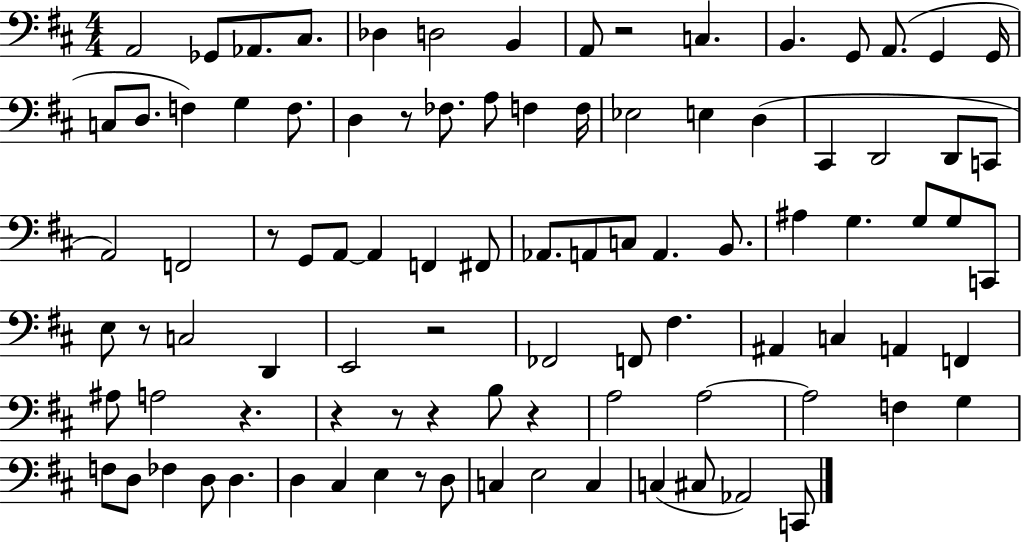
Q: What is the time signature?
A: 4/4